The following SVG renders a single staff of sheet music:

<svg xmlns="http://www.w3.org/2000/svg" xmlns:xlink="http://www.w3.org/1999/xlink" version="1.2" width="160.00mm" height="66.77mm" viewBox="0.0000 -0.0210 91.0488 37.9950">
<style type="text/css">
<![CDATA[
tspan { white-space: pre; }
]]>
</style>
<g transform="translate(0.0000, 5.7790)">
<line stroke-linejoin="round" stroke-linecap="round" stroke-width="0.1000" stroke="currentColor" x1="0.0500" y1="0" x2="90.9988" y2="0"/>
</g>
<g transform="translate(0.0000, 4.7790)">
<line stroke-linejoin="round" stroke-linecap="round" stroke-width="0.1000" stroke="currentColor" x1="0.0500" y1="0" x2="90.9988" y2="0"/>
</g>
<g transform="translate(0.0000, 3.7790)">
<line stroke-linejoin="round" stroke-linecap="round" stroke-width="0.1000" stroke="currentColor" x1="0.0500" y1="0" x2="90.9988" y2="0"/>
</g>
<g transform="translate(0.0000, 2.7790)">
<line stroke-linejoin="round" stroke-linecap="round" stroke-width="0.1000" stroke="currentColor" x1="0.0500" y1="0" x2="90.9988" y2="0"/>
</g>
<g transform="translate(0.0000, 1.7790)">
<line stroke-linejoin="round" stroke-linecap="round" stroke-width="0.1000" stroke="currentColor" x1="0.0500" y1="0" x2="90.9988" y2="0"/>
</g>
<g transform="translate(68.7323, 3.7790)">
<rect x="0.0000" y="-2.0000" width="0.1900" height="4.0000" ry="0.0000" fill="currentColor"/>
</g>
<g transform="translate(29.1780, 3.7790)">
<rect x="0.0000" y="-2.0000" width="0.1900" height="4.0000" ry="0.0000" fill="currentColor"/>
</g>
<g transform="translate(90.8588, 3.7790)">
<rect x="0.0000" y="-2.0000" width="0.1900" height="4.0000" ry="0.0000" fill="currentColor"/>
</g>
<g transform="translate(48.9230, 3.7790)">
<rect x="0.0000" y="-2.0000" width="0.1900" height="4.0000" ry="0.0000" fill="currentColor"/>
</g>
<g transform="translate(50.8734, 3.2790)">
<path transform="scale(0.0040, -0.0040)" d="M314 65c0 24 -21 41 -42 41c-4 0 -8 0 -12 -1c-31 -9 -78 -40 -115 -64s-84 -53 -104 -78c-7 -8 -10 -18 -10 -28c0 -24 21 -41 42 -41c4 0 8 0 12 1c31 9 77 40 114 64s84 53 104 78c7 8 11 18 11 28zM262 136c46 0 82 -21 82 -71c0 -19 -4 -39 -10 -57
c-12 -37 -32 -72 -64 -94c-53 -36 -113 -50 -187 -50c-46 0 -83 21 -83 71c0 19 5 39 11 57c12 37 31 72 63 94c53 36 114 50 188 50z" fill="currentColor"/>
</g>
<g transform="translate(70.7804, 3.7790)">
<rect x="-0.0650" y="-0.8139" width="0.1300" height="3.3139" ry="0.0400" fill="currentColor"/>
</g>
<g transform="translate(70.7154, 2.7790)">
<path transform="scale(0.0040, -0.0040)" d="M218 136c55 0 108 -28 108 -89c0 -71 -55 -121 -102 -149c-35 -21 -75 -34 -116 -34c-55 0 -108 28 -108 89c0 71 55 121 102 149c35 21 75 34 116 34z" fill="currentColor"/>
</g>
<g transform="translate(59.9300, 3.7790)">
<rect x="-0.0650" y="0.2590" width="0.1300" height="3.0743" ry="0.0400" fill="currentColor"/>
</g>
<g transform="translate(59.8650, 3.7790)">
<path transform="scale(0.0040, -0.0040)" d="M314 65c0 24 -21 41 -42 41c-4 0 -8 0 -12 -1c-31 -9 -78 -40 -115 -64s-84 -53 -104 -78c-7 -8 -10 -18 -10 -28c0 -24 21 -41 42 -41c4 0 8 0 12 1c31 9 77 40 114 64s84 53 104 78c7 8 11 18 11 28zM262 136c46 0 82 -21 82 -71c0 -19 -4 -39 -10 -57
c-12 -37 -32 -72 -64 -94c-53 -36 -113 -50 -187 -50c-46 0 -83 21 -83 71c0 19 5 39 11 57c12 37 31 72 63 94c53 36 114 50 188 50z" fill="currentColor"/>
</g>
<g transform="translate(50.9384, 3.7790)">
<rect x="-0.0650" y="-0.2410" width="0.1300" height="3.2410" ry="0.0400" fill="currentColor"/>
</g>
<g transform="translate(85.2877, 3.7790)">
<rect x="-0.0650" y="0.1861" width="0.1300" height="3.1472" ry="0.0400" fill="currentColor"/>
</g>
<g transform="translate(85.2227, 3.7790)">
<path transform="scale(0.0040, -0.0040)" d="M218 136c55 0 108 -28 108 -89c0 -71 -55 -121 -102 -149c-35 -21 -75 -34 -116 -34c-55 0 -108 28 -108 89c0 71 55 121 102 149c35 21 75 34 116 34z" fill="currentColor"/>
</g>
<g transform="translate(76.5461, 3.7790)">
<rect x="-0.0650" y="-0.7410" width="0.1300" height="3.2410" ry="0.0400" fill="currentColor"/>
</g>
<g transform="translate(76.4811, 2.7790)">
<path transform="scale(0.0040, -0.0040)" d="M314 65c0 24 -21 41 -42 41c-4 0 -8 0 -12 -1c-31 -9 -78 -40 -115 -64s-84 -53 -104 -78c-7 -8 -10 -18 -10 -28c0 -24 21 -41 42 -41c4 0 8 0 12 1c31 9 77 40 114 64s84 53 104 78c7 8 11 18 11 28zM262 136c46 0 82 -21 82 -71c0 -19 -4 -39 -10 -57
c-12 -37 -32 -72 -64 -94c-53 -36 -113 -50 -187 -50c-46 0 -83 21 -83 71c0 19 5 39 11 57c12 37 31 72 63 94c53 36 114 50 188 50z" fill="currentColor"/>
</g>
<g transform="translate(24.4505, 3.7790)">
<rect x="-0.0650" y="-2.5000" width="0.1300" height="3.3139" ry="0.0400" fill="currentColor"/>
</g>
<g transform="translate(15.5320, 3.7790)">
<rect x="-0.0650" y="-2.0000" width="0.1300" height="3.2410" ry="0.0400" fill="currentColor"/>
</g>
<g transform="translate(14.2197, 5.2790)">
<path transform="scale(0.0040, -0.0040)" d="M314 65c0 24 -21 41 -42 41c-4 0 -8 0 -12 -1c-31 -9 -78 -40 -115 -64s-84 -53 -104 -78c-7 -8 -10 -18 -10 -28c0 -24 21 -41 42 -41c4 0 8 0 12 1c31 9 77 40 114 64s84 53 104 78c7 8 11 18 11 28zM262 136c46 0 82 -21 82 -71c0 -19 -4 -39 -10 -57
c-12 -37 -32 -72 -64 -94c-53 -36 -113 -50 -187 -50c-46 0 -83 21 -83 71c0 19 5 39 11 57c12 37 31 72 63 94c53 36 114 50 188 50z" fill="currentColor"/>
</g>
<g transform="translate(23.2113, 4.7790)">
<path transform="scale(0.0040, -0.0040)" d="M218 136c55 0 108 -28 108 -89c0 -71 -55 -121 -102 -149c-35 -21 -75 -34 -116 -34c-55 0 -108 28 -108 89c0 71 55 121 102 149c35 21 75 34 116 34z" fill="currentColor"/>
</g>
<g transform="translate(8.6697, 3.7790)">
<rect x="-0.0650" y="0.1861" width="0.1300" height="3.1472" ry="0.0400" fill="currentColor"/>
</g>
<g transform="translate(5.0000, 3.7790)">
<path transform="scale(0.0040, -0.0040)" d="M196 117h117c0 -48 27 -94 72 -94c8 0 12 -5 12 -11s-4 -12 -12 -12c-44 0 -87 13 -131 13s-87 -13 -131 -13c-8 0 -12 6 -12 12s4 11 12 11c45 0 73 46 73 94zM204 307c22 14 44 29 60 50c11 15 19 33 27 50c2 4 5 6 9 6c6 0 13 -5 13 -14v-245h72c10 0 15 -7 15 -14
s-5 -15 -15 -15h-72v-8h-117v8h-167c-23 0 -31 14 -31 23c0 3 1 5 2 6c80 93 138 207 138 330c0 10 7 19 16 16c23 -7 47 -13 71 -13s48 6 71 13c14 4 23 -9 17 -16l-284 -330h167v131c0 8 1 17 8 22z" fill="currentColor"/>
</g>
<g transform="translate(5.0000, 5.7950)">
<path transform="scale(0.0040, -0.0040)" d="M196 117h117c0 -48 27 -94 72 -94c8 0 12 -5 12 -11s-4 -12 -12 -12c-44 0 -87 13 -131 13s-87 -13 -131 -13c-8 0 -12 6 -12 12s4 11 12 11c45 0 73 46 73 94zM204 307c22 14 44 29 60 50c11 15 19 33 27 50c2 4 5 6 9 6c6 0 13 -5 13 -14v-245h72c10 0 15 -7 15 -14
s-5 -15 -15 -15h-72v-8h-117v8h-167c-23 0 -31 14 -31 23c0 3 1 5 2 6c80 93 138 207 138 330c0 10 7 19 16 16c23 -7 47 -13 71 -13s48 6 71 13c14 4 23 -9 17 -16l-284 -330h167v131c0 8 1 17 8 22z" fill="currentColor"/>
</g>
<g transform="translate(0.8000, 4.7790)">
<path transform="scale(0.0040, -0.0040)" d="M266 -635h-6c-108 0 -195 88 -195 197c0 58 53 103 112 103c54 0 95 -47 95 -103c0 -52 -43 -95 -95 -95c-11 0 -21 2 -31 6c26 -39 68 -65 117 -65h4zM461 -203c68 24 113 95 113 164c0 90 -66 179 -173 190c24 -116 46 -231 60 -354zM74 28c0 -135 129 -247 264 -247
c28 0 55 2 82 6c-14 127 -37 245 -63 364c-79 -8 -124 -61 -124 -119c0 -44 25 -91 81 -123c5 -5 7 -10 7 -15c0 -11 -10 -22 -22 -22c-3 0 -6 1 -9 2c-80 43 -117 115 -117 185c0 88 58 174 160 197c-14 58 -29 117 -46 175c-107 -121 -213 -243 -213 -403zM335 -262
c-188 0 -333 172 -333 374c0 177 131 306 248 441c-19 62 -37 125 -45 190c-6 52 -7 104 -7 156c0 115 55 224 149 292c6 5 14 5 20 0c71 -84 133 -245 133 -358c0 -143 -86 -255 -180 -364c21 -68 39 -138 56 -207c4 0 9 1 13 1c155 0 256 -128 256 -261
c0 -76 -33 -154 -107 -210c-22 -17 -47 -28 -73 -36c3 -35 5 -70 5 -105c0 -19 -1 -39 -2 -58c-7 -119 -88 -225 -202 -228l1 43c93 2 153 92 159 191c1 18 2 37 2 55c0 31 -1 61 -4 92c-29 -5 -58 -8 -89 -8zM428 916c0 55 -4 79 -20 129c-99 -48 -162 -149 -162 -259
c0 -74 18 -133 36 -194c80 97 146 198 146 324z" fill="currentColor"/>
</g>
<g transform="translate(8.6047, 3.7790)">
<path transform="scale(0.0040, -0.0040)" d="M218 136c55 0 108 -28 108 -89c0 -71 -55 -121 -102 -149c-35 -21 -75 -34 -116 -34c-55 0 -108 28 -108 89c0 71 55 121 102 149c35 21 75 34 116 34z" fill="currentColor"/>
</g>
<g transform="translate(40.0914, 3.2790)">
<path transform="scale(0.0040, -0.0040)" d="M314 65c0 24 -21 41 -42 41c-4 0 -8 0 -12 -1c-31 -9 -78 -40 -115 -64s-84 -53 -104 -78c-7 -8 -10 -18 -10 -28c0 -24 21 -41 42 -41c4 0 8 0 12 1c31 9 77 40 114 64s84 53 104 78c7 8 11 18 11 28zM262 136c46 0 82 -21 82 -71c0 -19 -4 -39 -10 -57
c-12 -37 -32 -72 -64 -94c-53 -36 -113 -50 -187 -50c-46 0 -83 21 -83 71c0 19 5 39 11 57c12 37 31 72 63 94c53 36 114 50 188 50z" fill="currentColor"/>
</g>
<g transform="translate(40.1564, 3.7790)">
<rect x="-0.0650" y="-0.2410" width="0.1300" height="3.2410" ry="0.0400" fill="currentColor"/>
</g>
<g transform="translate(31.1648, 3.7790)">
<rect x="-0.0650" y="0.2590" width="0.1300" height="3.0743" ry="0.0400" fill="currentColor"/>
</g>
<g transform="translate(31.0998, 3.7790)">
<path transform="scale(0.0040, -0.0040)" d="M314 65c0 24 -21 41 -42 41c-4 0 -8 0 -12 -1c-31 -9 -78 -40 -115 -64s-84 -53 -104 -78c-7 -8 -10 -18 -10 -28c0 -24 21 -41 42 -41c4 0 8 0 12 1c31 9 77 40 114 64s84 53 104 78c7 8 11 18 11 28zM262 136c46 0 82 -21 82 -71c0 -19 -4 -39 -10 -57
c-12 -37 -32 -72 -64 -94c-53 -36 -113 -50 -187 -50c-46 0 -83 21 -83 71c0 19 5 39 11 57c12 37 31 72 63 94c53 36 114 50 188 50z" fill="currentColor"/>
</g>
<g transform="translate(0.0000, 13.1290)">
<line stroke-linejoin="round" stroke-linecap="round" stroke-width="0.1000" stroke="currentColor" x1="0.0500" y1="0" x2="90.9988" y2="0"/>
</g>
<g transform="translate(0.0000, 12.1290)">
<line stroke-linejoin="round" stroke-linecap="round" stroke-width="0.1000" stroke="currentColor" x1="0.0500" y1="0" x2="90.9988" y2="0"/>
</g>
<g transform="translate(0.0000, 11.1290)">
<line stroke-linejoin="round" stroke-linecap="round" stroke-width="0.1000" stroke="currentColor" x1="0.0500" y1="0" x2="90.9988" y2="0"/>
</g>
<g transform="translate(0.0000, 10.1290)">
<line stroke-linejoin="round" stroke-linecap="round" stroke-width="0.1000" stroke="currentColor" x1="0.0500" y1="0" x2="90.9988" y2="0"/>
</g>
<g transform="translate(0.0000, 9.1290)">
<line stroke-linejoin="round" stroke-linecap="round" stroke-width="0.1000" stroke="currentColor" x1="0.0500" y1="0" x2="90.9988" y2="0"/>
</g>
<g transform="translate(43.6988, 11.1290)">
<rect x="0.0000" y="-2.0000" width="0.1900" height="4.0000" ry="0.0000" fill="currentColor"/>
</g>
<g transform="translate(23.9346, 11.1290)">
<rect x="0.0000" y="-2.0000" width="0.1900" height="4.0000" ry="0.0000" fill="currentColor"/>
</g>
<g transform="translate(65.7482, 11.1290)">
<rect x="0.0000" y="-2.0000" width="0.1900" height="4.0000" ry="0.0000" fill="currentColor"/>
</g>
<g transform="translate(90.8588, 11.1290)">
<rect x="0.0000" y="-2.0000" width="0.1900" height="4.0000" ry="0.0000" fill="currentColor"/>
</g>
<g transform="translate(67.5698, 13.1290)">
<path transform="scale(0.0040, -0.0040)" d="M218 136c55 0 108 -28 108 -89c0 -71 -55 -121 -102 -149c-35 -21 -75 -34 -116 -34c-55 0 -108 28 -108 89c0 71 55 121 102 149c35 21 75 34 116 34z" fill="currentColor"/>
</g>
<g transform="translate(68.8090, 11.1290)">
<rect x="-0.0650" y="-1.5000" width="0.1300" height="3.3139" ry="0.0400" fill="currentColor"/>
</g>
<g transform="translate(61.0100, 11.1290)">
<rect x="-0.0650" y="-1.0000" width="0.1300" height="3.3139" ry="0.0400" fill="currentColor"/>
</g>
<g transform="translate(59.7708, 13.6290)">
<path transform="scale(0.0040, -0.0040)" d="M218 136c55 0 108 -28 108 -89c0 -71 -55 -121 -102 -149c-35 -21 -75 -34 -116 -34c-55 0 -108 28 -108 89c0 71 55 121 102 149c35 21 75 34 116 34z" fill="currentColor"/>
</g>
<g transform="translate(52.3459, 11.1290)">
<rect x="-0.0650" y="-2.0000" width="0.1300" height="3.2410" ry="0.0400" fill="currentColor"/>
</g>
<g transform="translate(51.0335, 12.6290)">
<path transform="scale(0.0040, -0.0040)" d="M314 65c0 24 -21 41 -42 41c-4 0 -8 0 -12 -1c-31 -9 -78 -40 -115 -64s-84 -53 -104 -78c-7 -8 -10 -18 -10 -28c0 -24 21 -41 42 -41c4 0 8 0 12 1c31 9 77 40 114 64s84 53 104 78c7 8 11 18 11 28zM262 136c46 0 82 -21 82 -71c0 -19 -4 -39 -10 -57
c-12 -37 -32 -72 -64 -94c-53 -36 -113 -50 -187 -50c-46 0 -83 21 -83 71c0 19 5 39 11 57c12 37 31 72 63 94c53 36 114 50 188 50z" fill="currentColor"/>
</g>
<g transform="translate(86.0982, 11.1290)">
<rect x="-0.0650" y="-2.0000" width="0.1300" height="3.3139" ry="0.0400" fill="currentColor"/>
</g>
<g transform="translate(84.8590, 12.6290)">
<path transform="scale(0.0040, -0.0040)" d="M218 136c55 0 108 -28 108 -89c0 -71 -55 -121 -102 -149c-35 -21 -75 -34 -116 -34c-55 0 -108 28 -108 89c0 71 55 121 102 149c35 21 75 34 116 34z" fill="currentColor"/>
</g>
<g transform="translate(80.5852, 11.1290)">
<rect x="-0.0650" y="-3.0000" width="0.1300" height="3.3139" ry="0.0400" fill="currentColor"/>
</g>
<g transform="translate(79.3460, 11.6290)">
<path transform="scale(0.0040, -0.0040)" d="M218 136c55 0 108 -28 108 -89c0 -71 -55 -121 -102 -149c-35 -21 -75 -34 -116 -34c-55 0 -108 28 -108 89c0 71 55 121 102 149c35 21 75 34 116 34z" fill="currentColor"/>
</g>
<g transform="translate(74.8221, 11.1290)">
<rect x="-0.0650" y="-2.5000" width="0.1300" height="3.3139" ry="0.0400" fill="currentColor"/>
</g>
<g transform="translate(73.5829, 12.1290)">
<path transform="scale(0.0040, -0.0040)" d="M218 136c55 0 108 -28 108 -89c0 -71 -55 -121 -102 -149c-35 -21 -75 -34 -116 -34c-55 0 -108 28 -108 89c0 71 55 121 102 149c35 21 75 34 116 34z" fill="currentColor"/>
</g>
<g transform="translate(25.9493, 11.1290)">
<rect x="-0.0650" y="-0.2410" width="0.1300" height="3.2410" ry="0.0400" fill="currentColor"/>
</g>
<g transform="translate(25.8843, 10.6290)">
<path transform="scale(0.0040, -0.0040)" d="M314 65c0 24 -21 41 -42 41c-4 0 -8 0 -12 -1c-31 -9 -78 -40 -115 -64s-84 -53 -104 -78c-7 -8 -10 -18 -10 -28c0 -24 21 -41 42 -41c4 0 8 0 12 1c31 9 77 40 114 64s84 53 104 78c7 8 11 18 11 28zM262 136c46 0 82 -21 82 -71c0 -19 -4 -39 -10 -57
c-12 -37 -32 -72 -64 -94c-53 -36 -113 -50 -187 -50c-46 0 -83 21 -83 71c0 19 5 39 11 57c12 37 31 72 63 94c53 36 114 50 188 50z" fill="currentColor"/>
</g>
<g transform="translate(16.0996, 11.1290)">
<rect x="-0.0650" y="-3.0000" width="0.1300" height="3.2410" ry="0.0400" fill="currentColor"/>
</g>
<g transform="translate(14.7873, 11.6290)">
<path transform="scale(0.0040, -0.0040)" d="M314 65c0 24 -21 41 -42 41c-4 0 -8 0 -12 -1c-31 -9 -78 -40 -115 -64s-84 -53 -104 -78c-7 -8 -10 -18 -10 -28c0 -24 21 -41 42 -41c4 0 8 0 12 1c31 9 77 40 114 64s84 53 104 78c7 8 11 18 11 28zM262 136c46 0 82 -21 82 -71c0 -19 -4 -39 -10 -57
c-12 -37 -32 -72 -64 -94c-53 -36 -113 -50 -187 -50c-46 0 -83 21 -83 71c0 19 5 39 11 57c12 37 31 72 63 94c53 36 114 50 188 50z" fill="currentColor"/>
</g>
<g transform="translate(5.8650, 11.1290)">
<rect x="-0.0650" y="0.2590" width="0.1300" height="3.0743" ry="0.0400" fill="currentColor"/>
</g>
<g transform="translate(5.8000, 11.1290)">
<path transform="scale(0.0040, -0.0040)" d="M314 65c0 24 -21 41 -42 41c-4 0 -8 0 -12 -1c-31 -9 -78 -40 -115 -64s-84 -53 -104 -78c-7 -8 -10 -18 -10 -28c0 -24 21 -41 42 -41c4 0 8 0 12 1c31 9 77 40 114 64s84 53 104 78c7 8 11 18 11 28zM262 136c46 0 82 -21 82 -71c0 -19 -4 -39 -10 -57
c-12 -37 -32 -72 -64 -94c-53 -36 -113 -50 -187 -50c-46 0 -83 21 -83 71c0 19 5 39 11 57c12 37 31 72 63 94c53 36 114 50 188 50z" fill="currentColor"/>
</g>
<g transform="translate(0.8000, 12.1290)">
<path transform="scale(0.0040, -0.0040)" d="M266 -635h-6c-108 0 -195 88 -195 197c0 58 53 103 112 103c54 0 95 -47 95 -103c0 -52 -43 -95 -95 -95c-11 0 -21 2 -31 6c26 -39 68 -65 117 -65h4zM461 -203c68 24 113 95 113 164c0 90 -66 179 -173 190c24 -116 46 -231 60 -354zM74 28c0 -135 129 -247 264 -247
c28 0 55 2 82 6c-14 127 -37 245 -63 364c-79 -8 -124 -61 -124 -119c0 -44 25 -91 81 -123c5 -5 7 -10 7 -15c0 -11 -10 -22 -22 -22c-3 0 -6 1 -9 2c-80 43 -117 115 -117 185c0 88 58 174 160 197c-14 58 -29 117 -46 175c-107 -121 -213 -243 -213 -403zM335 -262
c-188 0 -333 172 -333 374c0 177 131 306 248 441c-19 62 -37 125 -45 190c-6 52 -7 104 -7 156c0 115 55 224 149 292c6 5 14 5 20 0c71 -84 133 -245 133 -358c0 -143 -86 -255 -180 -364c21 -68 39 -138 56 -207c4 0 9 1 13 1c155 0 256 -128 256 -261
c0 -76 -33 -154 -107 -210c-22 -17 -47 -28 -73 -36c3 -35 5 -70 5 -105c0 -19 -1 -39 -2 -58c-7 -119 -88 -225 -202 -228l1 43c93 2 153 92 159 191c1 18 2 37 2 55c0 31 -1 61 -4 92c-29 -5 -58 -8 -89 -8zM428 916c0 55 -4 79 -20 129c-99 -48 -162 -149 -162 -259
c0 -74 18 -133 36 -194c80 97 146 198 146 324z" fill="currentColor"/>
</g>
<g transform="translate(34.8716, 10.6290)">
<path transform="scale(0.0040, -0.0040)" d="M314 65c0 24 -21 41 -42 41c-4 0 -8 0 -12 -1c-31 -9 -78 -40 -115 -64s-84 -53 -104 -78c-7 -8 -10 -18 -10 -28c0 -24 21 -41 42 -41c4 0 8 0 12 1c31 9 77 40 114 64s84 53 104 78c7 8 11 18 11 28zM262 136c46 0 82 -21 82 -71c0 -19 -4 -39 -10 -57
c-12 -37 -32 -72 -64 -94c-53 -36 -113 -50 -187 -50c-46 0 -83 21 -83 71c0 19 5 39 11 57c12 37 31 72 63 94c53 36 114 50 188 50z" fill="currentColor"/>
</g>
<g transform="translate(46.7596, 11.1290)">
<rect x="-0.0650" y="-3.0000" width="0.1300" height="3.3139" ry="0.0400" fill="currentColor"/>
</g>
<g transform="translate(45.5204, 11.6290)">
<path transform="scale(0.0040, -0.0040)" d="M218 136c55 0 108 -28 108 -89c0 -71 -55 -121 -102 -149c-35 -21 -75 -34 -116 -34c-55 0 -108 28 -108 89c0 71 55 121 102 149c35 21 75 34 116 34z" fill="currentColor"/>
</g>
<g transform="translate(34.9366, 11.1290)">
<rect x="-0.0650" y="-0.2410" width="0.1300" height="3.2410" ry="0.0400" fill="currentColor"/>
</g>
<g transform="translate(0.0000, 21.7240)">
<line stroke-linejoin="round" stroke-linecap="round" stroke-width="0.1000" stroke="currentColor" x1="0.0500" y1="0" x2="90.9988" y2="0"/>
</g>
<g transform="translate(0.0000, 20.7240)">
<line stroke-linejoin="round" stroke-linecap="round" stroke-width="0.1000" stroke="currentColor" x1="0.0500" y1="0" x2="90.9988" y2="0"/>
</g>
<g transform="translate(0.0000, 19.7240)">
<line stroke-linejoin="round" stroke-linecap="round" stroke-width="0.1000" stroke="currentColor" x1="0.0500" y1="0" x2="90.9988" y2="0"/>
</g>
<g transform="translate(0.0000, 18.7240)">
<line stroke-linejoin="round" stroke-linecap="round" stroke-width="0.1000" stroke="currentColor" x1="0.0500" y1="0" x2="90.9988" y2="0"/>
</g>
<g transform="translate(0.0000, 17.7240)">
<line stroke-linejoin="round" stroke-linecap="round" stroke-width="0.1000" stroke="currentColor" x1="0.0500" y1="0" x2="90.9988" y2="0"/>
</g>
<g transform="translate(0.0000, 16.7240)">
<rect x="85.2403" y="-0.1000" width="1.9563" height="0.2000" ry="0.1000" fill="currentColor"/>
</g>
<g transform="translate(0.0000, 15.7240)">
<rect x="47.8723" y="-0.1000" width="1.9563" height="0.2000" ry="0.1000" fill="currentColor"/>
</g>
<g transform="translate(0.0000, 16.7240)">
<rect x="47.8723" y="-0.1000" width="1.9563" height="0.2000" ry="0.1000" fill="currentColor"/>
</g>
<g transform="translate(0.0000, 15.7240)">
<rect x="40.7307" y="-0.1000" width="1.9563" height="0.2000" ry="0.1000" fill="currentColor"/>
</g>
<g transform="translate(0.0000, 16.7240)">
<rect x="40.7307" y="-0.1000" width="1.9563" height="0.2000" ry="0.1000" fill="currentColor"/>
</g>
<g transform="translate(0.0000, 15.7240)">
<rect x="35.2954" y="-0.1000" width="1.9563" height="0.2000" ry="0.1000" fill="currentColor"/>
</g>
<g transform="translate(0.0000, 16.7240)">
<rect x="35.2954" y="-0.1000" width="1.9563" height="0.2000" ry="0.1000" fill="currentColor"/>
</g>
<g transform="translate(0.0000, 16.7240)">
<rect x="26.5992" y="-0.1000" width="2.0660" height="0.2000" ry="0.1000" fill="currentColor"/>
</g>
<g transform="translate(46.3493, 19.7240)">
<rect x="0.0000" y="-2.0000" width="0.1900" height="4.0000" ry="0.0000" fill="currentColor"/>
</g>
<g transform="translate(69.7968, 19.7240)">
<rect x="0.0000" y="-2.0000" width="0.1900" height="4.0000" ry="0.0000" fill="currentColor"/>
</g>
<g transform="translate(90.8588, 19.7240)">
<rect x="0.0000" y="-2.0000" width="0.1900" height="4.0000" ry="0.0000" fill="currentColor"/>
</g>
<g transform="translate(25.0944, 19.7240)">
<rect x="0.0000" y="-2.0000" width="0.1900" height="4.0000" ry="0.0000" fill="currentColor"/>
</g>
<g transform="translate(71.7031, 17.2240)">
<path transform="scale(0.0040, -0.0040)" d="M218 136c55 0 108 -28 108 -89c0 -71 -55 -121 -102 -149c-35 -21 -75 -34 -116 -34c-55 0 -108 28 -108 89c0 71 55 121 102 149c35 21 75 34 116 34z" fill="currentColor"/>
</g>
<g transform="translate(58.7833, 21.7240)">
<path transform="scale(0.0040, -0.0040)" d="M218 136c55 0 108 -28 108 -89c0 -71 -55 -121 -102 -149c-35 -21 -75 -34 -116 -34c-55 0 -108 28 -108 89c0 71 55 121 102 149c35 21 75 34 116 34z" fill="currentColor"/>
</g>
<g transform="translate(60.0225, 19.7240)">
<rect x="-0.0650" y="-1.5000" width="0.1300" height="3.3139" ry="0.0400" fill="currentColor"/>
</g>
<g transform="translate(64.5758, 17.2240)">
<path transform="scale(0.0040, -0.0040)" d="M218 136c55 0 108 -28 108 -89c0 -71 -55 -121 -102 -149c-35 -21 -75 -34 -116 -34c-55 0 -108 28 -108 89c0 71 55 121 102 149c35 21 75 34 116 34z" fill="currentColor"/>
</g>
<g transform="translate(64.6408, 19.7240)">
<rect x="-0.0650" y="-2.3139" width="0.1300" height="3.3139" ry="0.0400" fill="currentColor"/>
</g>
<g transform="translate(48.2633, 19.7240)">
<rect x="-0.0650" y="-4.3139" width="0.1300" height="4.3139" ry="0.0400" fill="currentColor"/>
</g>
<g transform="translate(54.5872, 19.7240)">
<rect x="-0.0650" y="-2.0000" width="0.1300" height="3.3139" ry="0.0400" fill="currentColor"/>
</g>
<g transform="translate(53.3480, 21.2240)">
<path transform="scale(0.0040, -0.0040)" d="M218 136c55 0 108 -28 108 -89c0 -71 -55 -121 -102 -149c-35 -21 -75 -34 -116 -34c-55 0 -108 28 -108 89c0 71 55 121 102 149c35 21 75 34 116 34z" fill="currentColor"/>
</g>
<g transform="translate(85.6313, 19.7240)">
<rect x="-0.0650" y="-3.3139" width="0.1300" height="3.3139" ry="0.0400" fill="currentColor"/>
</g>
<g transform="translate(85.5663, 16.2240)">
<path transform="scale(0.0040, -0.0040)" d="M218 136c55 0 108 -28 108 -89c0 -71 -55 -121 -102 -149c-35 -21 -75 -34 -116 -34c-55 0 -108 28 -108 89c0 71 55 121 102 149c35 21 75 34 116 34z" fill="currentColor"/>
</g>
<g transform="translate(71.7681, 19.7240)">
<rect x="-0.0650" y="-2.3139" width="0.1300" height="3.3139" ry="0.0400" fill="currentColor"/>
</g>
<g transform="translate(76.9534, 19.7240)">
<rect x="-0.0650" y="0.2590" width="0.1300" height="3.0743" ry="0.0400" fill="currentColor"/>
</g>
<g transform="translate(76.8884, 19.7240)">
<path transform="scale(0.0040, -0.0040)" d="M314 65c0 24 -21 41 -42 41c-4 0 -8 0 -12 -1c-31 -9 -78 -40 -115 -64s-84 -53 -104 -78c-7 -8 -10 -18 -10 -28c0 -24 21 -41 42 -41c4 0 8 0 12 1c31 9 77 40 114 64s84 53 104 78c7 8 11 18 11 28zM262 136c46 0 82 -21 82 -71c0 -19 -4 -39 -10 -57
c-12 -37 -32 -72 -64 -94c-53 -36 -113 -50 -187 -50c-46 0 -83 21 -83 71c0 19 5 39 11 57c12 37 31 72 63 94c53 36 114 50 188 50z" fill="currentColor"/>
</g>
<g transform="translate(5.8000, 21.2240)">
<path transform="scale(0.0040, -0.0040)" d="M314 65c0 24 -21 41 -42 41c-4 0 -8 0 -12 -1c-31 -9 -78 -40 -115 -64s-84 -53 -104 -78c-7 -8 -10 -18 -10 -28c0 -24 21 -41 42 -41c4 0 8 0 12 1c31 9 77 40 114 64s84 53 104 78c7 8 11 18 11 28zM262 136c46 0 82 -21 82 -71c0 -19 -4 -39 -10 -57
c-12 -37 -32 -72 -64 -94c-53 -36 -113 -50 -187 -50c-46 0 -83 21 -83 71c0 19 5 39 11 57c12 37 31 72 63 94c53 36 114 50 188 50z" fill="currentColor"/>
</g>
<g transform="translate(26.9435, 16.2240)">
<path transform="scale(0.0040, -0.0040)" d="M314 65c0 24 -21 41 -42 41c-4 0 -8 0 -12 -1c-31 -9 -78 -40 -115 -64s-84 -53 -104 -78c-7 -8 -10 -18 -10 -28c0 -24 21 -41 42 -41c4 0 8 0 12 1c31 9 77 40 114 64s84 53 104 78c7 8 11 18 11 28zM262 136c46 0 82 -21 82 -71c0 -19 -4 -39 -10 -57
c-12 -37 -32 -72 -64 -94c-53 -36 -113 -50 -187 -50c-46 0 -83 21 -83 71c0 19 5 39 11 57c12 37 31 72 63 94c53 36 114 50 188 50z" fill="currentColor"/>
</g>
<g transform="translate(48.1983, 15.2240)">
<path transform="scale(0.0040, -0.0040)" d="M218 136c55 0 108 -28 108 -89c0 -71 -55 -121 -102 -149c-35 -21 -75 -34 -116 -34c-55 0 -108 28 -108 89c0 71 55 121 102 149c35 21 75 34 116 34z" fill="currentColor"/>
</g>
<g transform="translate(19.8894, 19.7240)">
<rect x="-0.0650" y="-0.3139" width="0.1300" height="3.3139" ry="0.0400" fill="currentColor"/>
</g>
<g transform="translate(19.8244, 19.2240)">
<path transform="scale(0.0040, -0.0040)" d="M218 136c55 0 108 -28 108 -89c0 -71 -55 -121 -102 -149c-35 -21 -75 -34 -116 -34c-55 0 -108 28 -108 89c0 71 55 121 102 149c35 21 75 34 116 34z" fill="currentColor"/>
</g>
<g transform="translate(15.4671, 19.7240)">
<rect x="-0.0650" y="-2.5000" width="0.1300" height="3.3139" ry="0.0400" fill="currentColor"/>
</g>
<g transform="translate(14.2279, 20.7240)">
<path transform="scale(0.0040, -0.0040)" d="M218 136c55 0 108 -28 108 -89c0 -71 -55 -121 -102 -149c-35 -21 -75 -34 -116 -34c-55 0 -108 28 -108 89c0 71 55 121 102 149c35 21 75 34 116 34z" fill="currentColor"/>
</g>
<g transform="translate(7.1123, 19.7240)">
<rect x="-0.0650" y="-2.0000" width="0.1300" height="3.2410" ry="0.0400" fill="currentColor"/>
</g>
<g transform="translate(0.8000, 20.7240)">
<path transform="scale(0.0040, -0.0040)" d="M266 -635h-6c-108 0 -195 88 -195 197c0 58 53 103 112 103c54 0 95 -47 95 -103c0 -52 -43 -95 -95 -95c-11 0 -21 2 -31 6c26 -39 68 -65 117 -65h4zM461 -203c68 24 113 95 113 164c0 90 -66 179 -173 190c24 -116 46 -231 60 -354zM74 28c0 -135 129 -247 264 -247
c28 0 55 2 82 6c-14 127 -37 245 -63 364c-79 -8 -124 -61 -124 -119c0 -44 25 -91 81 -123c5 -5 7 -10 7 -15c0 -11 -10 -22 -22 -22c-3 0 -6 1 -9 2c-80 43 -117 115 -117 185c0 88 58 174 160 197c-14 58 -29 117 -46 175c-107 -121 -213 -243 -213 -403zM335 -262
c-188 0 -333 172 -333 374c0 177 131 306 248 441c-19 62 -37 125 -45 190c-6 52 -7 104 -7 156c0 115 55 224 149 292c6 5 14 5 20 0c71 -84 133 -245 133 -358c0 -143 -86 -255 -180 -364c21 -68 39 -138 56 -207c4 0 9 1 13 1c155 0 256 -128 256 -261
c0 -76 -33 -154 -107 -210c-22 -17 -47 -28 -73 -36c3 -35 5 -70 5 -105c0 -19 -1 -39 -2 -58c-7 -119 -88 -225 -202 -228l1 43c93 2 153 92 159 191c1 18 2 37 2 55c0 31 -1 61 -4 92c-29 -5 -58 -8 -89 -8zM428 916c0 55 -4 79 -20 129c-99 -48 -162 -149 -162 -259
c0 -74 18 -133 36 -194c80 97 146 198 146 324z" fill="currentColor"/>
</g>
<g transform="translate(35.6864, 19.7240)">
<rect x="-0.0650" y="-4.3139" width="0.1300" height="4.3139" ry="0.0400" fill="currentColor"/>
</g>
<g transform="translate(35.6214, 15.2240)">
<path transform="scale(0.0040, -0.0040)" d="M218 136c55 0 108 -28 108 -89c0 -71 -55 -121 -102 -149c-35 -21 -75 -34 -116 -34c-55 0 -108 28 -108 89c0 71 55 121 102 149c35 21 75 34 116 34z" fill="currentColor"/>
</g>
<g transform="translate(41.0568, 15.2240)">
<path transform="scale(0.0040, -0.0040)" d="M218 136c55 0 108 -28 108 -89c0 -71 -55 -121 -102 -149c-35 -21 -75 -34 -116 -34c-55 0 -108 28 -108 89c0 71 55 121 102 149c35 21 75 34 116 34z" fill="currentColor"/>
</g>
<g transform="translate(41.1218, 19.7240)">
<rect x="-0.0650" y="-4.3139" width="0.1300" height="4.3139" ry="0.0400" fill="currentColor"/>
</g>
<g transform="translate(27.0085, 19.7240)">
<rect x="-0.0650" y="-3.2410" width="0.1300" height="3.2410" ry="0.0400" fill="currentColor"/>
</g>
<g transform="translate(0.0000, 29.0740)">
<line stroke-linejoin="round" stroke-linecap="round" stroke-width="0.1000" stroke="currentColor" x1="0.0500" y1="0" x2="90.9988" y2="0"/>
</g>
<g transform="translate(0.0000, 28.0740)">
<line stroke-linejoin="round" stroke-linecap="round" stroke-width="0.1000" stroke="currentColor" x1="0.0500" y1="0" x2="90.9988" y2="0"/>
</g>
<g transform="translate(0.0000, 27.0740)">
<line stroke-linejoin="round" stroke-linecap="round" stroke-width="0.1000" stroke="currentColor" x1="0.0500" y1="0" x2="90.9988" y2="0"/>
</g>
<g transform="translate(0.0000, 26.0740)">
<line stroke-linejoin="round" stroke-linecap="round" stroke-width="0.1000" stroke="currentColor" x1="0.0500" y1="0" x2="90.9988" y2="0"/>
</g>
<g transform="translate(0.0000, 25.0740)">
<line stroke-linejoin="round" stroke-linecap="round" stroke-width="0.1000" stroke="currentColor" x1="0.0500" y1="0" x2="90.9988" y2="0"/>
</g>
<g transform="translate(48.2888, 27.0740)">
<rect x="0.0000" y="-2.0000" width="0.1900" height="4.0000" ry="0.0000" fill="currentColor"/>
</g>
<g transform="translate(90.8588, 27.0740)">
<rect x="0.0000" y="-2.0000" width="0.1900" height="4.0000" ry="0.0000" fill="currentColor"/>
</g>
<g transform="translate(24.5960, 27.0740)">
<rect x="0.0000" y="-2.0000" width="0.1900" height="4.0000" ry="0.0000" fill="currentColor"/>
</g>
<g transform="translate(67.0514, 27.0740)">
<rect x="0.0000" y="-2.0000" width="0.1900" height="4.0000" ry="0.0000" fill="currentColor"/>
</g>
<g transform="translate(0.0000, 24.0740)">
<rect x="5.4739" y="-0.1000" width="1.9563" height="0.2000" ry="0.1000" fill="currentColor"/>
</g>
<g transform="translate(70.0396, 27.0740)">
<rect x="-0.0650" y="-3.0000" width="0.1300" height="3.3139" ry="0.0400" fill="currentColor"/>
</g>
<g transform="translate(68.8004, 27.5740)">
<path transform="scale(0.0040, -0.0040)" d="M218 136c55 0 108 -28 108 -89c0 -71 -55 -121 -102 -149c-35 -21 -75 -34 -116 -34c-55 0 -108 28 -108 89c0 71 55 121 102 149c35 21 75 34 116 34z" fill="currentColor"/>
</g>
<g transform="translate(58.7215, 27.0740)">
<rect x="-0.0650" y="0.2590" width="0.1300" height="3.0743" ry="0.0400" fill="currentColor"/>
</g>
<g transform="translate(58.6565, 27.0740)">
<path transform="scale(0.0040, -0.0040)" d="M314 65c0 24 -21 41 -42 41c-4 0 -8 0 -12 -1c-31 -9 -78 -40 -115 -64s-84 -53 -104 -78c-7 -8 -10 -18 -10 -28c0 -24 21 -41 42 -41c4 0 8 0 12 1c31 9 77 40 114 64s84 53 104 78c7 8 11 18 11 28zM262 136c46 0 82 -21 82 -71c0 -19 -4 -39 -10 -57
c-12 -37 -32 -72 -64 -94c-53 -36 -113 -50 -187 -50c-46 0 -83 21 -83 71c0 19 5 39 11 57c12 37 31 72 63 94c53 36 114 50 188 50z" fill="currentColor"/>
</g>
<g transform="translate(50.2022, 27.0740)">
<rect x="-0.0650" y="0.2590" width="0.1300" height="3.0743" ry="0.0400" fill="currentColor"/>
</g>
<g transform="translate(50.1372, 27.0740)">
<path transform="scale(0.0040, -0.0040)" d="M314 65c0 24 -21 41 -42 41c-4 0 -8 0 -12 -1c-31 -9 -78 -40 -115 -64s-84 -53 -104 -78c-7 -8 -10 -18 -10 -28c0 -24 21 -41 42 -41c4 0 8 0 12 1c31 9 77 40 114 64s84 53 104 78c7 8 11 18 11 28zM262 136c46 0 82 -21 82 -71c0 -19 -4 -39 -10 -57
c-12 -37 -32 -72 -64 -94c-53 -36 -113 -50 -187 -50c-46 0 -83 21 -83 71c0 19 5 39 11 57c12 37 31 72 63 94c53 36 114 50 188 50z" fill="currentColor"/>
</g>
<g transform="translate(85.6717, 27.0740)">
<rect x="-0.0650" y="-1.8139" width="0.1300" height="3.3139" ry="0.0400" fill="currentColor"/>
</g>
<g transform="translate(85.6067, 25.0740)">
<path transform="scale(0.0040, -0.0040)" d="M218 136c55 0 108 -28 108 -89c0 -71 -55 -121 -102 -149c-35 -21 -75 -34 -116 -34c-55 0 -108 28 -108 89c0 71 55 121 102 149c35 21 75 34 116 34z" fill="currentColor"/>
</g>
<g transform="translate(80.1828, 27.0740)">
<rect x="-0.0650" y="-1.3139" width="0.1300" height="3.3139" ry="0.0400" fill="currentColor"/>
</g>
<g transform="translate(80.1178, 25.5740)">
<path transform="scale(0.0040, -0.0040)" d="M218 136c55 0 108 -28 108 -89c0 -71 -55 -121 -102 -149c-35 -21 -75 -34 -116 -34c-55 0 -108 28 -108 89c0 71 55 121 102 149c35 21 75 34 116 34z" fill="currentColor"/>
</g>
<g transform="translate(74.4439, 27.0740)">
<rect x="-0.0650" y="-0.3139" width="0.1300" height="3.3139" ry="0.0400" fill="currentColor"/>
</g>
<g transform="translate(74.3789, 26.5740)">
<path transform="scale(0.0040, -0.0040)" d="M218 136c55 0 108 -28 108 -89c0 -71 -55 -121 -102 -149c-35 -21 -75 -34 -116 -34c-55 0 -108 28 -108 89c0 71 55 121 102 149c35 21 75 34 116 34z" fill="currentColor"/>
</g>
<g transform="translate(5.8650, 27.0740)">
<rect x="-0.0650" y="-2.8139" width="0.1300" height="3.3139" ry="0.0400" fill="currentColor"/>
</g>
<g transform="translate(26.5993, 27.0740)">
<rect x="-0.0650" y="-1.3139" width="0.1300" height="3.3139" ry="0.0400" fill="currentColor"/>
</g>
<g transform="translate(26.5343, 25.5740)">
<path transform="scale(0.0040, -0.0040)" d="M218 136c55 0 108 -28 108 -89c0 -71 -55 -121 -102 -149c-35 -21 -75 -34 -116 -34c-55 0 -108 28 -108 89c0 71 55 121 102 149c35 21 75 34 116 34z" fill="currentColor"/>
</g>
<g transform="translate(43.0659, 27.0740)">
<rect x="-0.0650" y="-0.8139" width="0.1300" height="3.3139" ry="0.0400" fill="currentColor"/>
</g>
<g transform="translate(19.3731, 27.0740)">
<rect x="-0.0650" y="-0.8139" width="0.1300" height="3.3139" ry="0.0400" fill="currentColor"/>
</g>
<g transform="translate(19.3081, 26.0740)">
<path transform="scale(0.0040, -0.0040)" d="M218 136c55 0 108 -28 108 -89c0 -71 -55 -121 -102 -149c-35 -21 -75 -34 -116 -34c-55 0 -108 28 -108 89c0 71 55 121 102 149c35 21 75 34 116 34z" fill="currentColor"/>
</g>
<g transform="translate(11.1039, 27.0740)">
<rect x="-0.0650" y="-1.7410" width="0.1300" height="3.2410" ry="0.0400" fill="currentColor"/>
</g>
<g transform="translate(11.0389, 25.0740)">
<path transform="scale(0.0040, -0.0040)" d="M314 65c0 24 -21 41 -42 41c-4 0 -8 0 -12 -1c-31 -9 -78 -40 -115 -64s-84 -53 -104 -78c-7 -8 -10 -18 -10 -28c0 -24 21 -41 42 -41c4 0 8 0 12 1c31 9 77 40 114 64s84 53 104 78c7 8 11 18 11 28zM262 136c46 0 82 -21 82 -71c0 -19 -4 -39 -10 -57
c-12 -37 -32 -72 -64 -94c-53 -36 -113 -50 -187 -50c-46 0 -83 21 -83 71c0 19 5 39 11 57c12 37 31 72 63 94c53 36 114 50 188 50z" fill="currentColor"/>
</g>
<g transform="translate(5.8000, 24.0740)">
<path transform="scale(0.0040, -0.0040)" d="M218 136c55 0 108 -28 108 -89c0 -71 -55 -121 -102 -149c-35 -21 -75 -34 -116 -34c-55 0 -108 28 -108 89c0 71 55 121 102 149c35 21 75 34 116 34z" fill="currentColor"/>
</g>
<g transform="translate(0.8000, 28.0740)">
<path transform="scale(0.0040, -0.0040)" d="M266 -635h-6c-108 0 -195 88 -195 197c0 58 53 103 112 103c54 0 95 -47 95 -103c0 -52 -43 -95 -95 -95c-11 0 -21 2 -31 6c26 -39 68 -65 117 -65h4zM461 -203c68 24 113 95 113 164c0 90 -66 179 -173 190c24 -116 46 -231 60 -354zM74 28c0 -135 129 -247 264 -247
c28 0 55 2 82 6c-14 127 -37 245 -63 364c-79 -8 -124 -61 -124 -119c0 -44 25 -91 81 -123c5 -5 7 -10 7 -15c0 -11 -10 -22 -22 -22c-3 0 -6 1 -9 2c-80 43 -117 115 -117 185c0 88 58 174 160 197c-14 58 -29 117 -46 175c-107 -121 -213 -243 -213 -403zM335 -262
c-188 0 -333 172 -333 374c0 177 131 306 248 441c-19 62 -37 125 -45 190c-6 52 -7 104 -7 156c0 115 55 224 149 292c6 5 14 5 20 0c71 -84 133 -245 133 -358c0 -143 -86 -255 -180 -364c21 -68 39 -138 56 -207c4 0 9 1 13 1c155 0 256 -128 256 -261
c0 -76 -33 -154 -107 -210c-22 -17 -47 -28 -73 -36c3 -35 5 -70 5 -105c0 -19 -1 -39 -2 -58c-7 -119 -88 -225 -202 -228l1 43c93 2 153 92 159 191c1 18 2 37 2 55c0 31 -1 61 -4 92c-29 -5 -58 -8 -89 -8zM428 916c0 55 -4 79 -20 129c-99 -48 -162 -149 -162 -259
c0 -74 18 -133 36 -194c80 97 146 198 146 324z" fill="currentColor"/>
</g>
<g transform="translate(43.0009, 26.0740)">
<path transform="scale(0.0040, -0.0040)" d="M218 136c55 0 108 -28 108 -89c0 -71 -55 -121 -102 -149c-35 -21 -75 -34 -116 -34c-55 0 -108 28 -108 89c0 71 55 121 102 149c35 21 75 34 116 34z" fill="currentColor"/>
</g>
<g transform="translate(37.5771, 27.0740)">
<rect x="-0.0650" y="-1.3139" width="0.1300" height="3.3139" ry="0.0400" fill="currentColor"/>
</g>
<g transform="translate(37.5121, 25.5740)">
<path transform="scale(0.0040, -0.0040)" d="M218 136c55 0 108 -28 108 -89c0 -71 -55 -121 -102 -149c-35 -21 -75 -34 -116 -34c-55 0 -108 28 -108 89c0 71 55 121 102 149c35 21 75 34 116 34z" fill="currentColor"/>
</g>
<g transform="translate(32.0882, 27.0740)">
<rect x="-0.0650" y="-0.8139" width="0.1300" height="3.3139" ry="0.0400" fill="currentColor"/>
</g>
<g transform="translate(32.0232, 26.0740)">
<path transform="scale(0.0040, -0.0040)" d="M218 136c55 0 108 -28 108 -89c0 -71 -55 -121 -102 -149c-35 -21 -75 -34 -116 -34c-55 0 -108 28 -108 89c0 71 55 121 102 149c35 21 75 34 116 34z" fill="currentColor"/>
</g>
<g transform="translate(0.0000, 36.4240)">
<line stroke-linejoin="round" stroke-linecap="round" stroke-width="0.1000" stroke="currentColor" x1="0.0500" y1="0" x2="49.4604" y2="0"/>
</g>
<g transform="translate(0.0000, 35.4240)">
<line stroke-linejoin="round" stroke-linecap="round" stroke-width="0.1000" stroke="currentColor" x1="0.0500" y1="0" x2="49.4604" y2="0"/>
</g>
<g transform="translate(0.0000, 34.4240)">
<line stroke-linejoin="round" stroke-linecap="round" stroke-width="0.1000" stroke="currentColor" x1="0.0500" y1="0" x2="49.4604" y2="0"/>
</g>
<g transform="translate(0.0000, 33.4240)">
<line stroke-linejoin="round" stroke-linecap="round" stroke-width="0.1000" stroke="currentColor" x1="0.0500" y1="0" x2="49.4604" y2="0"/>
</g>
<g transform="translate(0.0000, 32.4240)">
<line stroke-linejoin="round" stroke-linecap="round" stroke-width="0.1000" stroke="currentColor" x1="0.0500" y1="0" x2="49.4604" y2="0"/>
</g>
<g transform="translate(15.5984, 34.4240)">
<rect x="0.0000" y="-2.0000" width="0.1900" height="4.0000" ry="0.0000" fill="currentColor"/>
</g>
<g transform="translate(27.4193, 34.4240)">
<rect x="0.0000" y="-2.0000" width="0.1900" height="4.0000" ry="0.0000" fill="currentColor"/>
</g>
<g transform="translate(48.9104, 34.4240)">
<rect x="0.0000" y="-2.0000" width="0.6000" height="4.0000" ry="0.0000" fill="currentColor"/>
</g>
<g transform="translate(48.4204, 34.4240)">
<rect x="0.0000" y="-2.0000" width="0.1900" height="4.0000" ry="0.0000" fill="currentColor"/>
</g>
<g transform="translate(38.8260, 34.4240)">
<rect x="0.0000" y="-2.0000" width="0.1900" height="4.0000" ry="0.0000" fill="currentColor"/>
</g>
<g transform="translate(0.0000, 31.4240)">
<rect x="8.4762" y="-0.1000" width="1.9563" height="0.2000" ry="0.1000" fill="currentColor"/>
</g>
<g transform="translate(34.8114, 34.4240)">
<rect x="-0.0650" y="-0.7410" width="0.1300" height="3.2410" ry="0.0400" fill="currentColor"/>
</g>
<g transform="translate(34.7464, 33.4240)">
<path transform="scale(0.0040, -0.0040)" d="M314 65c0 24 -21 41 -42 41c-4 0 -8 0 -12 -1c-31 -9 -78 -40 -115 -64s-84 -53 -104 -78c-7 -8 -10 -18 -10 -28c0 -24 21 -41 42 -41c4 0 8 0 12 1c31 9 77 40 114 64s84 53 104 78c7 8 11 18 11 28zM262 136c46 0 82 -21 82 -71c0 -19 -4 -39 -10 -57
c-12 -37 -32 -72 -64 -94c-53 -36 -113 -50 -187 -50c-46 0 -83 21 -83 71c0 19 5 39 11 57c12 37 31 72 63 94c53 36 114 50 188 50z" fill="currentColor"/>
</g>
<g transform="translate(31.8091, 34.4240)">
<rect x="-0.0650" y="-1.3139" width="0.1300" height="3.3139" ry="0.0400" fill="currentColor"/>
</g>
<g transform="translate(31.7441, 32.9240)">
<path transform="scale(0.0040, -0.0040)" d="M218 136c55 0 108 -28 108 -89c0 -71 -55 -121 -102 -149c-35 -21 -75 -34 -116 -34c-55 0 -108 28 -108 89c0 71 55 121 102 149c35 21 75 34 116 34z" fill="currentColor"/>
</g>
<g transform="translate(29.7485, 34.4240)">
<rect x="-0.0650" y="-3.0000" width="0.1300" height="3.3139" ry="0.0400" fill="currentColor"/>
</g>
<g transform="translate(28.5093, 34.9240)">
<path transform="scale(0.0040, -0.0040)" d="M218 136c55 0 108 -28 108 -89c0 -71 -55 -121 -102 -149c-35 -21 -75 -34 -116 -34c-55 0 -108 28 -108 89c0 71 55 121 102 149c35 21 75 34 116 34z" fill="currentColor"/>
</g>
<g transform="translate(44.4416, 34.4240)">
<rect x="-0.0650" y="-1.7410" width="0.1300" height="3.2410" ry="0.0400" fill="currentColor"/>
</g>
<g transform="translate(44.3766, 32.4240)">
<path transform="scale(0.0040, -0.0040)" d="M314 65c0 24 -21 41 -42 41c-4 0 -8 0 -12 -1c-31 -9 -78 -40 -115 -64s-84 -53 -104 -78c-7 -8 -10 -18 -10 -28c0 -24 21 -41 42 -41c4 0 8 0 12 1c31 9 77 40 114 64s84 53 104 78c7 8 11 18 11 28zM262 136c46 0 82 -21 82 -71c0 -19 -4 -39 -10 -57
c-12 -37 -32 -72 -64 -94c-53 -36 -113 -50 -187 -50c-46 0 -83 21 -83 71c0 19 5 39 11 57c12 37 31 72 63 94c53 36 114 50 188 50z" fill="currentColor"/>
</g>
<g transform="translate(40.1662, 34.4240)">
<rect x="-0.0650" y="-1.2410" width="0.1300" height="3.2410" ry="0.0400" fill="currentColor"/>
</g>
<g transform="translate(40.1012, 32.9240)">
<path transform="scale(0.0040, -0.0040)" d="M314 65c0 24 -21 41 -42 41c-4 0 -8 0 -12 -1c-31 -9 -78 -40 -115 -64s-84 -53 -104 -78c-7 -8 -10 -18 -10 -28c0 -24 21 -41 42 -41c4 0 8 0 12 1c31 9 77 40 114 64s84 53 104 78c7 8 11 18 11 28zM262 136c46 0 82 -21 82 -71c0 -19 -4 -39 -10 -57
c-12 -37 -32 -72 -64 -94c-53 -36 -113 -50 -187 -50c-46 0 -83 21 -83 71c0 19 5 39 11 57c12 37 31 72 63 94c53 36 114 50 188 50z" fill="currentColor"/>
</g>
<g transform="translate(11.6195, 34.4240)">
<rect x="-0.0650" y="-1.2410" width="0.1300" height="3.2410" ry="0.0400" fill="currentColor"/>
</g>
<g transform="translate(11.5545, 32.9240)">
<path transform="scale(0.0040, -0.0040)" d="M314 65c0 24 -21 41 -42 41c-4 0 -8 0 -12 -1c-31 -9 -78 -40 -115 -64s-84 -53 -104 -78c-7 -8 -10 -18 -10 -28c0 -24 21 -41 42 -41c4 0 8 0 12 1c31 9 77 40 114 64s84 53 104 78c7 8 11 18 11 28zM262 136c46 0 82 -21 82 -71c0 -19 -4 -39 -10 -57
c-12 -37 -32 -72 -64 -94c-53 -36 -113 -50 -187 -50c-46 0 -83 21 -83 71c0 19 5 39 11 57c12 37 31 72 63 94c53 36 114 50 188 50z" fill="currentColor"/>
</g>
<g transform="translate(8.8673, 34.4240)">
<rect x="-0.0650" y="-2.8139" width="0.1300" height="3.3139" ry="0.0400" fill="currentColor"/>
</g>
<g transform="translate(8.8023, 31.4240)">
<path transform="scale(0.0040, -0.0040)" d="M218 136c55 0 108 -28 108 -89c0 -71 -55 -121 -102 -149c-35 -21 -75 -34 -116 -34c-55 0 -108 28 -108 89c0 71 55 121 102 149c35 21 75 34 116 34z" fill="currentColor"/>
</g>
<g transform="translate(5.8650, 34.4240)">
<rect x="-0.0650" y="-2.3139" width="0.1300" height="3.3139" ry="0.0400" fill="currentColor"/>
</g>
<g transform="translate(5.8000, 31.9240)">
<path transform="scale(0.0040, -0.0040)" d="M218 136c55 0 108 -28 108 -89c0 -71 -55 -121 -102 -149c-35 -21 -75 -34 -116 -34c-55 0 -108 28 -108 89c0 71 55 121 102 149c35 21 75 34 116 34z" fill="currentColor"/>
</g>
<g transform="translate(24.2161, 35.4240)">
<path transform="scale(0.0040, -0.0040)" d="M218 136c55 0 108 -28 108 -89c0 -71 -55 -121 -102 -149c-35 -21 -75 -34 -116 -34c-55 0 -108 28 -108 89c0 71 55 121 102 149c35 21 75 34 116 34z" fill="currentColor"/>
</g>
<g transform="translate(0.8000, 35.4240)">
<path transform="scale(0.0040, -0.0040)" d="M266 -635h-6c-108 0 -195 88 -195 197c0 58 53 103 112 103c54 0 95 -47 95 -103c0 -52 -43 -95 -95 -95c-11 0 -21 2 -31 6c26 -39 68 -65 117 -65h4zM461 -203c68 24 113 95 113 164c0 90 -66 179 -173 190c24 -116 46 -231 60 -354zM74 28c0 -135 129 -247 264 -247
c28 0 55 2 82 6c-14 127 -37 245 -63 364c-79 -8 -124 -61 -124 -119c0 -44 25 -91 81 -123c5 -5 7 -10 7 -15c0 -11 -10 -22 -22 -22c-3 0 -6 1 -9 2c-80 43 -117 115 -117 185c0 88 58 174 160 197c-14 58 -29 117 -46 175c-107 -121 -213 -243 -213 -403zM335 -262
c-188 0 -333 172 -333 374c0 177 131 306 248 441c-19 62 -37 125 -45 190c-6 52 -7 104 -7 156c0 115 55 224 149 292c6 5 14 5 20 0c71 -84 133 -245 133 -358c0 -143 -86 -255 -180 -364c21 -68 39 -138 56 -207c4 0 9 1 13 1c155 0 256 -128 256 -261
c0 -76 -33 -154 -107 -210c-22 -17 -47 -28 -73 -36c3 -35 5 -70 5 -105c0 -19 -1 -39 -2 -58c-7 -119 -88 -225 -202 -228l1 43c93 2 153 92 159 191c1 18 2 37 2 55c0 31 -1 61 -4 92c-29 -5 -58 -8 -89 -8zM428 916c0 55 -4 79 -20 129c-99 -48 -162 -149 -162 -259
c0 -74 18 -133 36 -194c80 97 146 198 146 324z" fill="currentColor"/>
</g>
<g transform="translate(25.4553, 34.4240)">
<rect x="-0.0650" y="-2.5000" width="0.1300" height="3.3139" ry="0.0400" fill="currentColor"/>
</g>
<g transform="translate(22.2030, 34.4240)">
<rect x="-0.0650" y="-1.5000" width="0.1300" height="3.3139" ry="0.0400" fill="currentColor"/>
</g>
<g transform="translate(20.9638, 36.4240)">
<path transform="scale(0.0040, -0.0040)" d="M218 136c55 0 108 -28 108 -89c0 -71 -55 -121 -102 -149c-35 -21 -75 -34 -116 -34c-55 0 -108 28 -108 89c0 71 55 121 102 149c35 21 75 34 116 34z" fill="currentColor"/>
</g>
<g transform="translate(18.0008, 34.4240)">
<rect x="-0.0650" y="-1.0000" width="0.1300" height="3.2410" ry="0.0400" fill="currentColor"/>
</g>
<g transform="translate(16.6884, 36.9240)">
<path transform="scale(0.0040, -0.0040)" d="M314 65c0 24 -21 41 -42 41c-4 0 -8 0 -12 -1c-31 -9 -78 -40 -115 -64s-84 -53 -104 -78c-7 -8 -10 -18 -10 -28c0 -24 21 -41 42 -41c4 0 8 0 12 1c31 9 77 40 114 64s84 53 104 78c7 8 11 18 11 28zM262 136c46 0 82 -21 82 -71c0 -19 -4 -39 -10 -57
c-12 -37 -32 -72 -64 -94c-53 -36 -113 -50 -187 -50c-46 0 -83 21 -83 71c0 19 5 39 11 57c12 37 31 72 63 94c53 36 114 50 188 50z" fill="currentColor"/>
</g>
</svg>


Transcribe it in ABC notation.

X:1
T:
M:4/4
L:1/8
K:C
B2 F4 G2 | B4 c4 | c4 B4 | d2 d4 B2 |
B4 A4 | c4 c4 | A2 F4 D2 | E2 G2 A2 F2 |
F4 G2 c2 | b4 d'2 d'2 | d'2 F2 E2 g2 | g2 B4 b2 |
a2 f4 d2 | e2 d2 e2 d2 | B4 B4 | A2 c2 e2 f2 |
g2 a2 e4 | D4 E2 G2 | A2 e2 d4 | e4 f4 |]